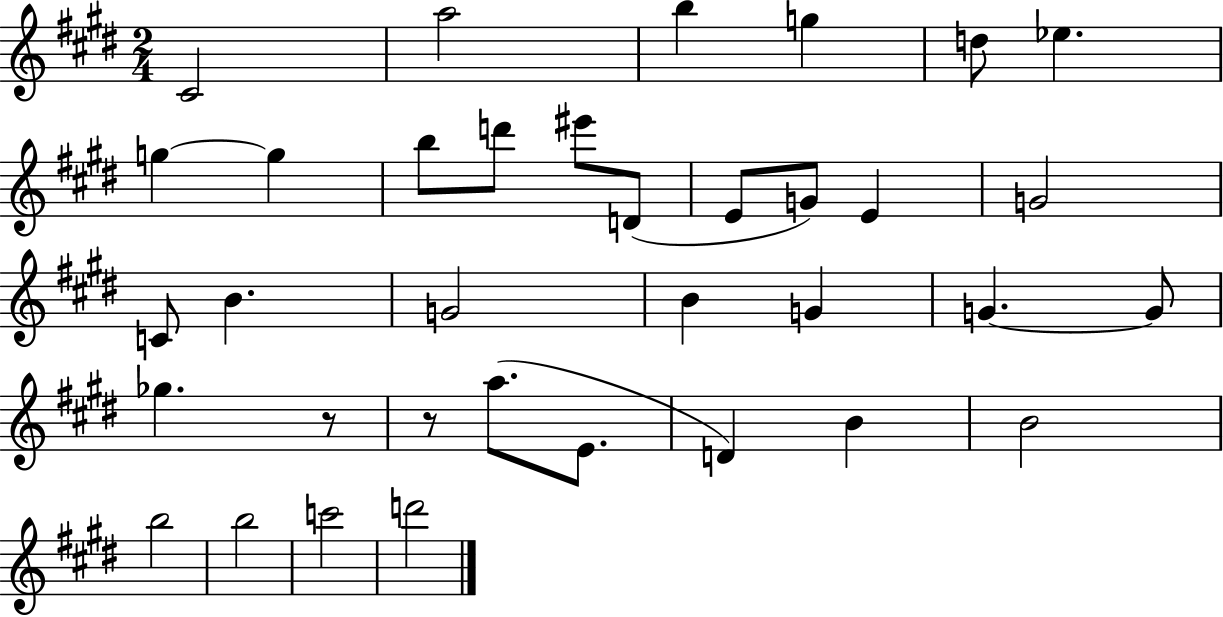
X:1
T:
M:2/4
L:1/8
K:E
C4 | a4 | b2 =g2 | =d _e3 |
=g2- =g2 | b =d' ^e' (=D | E =G) E2 | =G4 |
=C B3 | =G4 | B2 =G2 | =G3- =G |
_g3 z | z (a3/2 E3/2 | =D2) B2 | B4 |
b4 | b4 | =c'4 | =d'4 |]